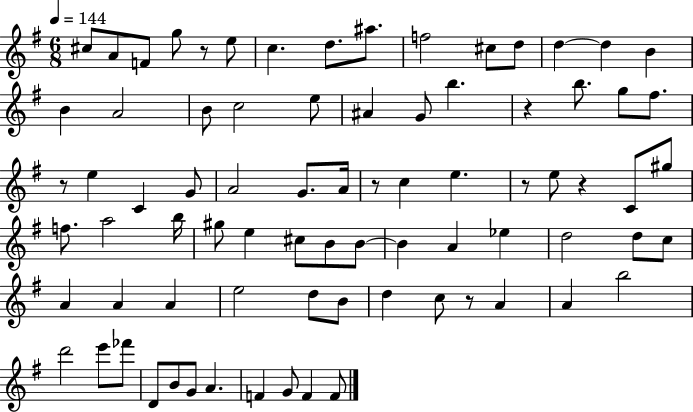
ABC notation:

X:1
T:
M:6/8
L:1/8
Q:1/4=144
K:G
^c A =F g z e | c3 d3/2 ^a3/2 | =f4 ^c d | d2- d2 B2 |
B2 A4 | B c4 e | ^A2 G b3 | z2 b3/2 g f3/2 |
z e2 C2 G | A4 G3/2 A/2 | z c2 e3 | z e z2 C ^g |
=f3/2 a4 b/2 | ^g e2 ^c B B- | B2 A2 _e2 | d4 d c |
A2 A2 A2 | e4 d B | d2 c z A2 | A2 b4 |
d'4 e' _f' | D B G A3 | =F2 G =F2 =F |]